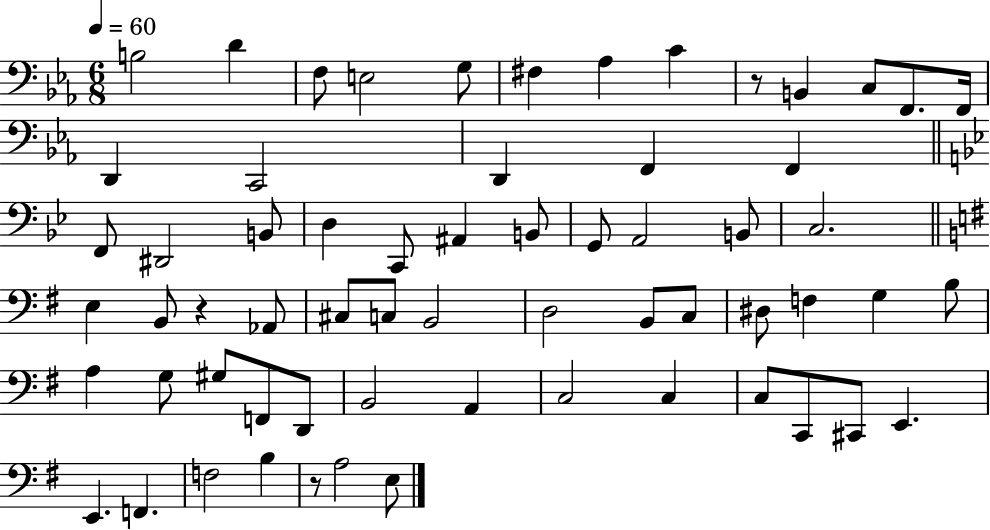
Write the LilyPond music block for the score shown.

{
  \clef bass
  \numericTimeSignature
  \time 6/8
  \key ees \major
  \tempo 4 = 60
  b2 d'4 | f8 e2 g8 | fis4 aes4 c'4 | r8 b,4 c8 f,8. f,16 | \break d,4 c,2 | d,4 f,4 f,4 | \bar "||" \break \key g \minor f,8 dis,2 b,8 | d4 c,8 ais,4 b,8 | g,8 a,2 b,8 | c2. | \break \bar "||" \break \key g \major e4 b,8 r4 aes,8 | cis8 c8 b,2 | d2 b,8 c8 | dis8 f4 g4 b8 | \break a4 g8 gis8 f,8 d,8 | b,2 a,4 | c2 c4 | c8 c,8 cis,8 e,4. | \break e,4. f,4. | f2 b4 | r8 a2 e8 | \bar "|."
}